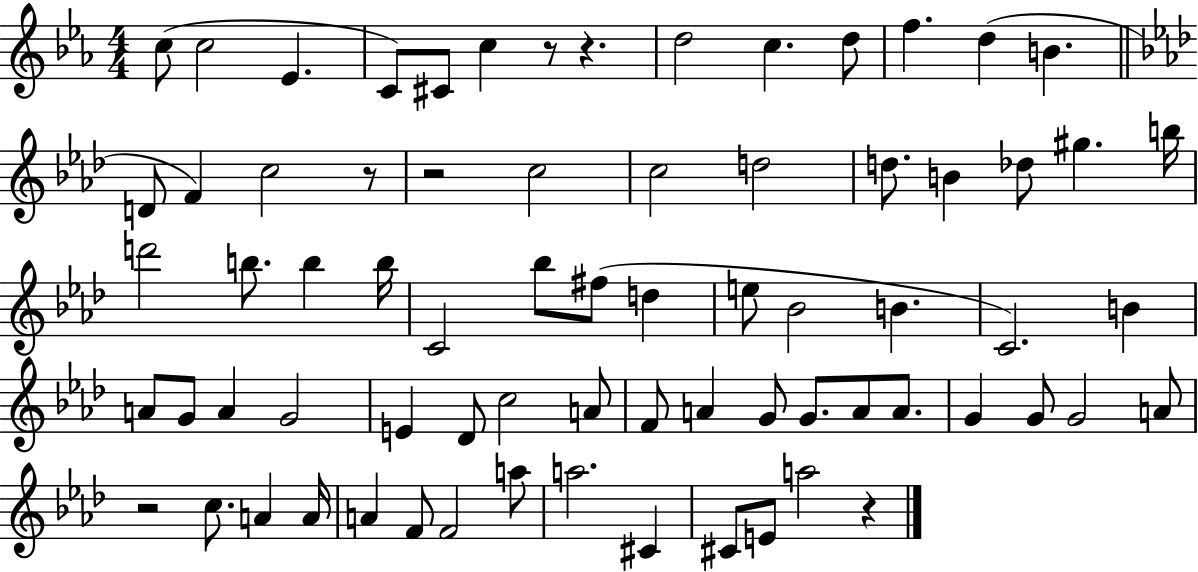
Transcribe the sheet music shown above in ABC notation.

X:1
T:
M:4/4
L:1/8
K:Eb
(c c4 E3 | C) ^C =c2 z z3 | d4 c3 d | f3 (d2 =B3 ||
K:Ab
=D F2) c4 z | z4 c4 | c4 =d4 | =d3/2 =B2 _d ^g3 =b/2 |
=d'4 =b3/2 =b2 =b/2 | C4 b (^f =d2 | =e B4 =B3 | C6) =B2 |
=A G =A2 G4 | =E2 D c4 =A | F =A2 G G3/2 =A =A3/2 | G2 G G4 =A |
z4 c3/2 =A2 =A/2 | =A2 F F4 =a | =a6 ^C2 | ^C =E =a4 z2 |]